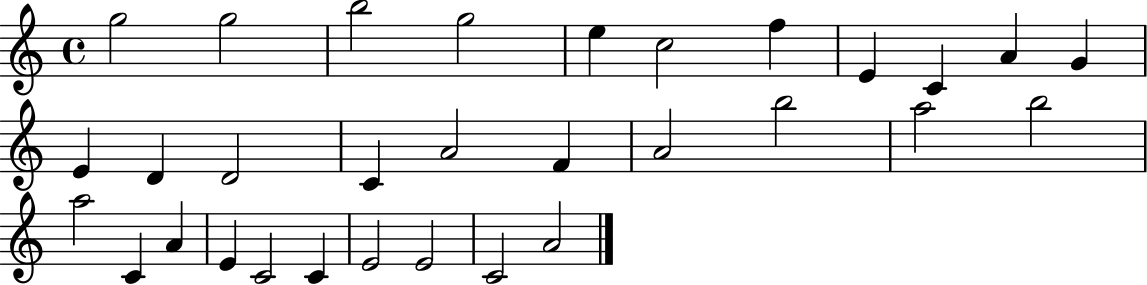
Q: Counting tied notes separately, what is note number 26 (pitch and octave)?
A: C4